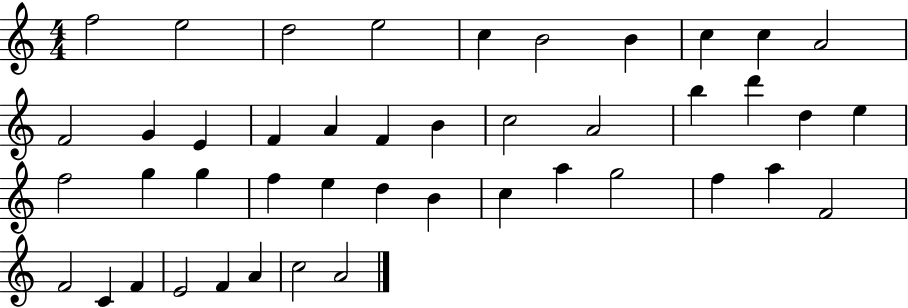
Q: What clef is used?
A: treble